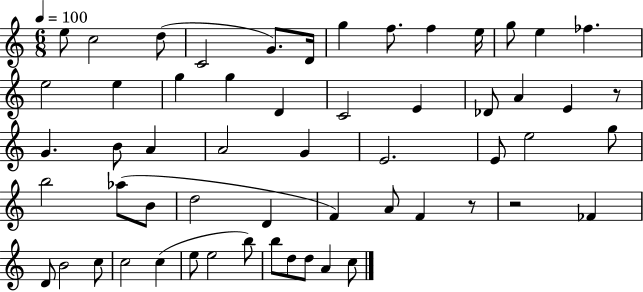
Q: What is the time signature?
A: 6/8